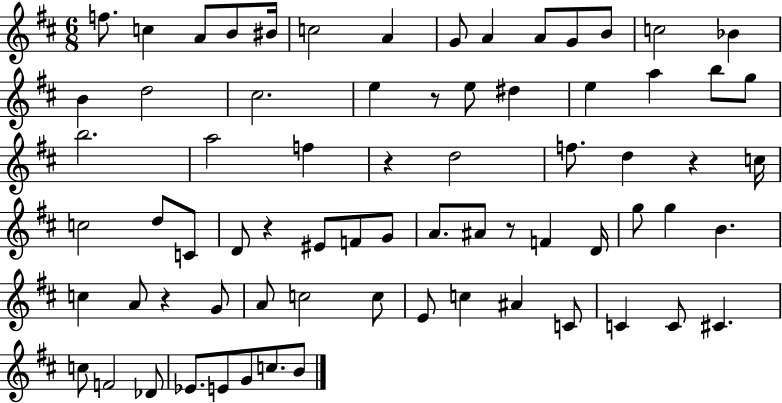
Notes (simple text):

F5/e. C5/q A4/e B4/e B#4/s C5/h A4/q G4/e A4/q A4/e G4/e B4/e C5/h Bb4/q B4/q D5/h C#5/h. E5/q R/e E5/e D#5/q E5/q A5/q B5/e G5/e B5/h. A5/h F5/q R/q D5/h F5/e. D5/q R/q C5/s C5/h D5/e C4/e D4/e R/q E#4/e F4/e G4/e A4/e. A#4/e R/e F4/q D4/s G5/e G5/q B4/q. C5/q A4/e R/q G4/e A4/e C5/h C5/e E4/e C5/q A#4/q C4/e C4/q C4/e C#4/q. C5/e F4/h Db4/e Eb4/e. E4/e G4/e C5/e. B4/e